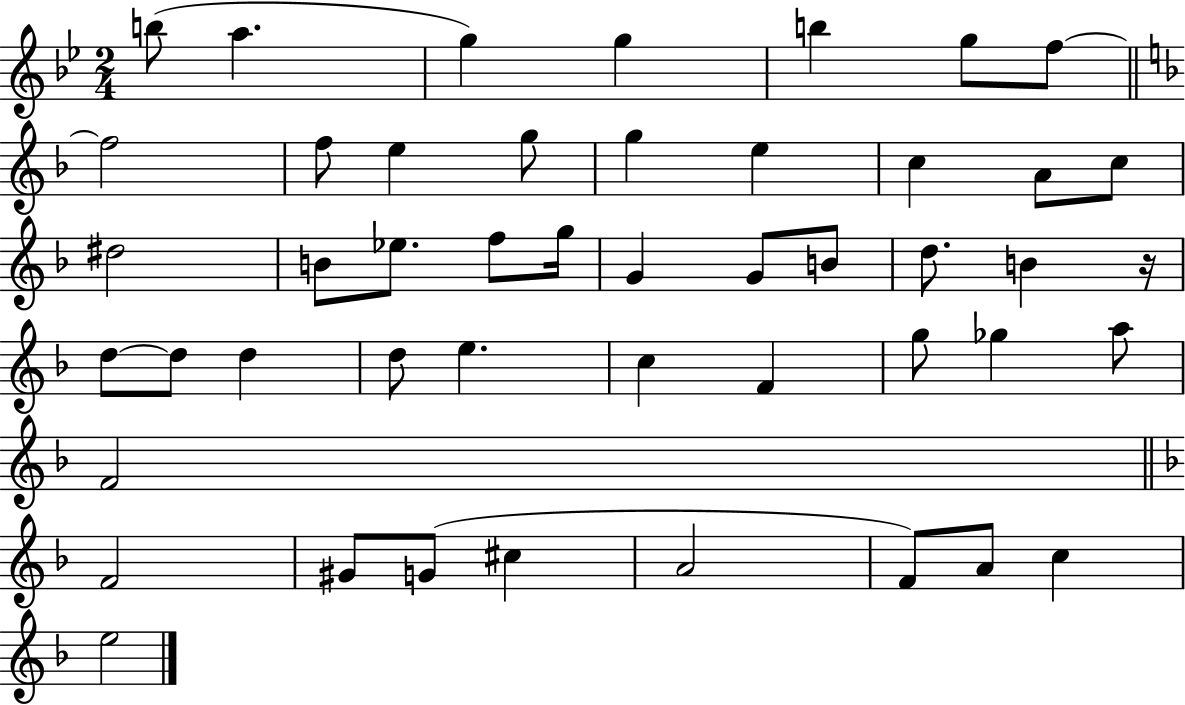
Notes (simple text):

B5/e A5/q. G5/q G5/q B5/q G5/e F5/e F5/h F5/e E5/q G5/e G5/q E5/q C5/q A4/e C5/e D#5/h B4/e Eb5/e. F5/e G5/s G4/q G4/e B4/e D5/e. B4/q R/s D5/e D5/e D5/q D5/e E5/q. C5/q F4/q G5/e Gb5/q A5/e F4/h F4/h G#4/e G4/e C#5/q A4/h F4/e A4/e C5/q E5/h